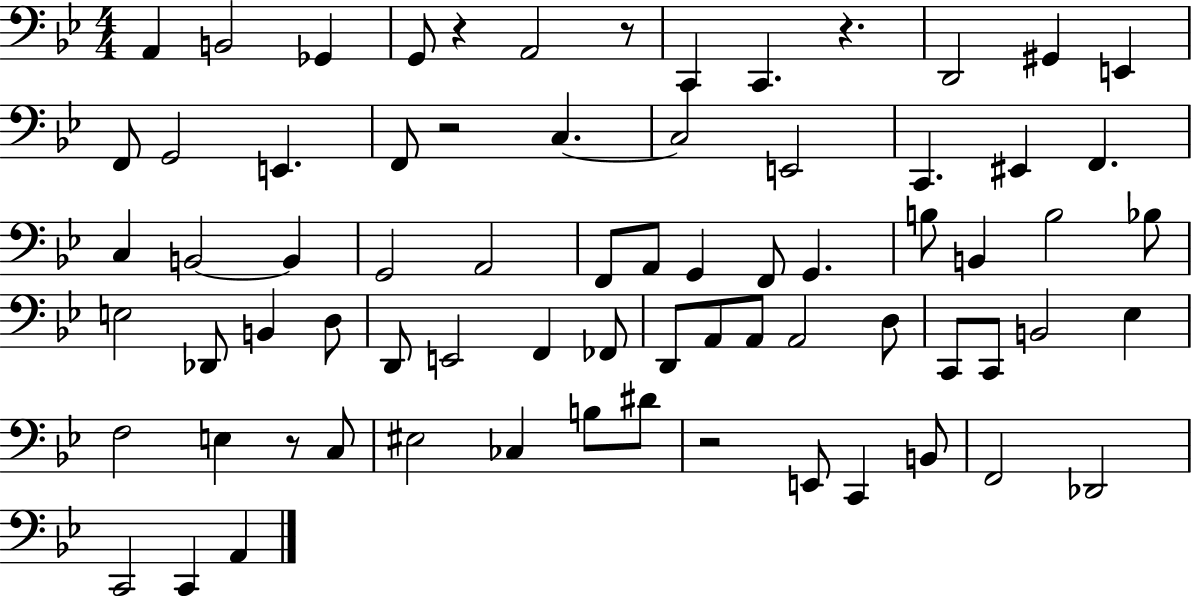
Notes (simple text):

A2/q B2/h Gb2/q G2/e R/q A2/h R/e C2/q C2/q. R/q. D2/h G#2/q E2/q F2/e G2/h E2/q. F2/e R/h C3/q. C3/h E2/h C2/q. E#2/q F2/q. C3/q B2/h B2/q G2/h A2/h F2/e A2/e G2/q F2/e G2/q. B3/e B2/q B3/h Bb3/e E3/h Db2/e B2/q D3/e D2/e E2/h F2/q Fb2/e D2/e A2/e A2/e A2/h D3/e C2/e C2/e B2/h Eb3/q F3/h E3/q R/e C3/e E#3/h Cb3/q B3/e D#4/e R/h E2/e C2/q B2/e F2/h Db2/h C2/h C2/q A2/q